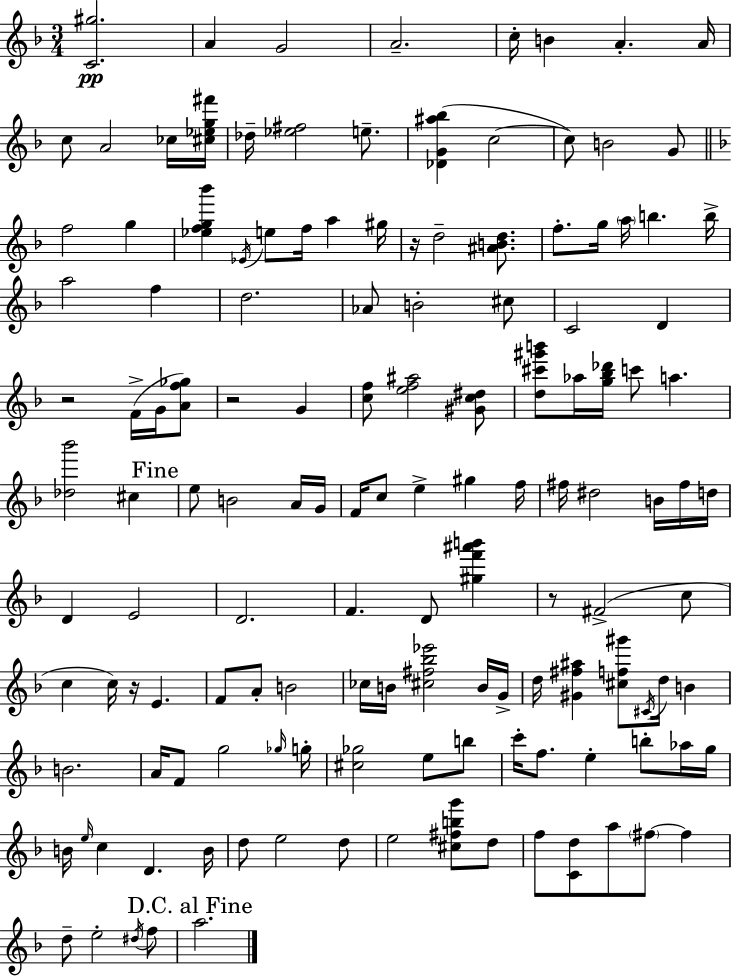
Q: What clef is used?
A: treble